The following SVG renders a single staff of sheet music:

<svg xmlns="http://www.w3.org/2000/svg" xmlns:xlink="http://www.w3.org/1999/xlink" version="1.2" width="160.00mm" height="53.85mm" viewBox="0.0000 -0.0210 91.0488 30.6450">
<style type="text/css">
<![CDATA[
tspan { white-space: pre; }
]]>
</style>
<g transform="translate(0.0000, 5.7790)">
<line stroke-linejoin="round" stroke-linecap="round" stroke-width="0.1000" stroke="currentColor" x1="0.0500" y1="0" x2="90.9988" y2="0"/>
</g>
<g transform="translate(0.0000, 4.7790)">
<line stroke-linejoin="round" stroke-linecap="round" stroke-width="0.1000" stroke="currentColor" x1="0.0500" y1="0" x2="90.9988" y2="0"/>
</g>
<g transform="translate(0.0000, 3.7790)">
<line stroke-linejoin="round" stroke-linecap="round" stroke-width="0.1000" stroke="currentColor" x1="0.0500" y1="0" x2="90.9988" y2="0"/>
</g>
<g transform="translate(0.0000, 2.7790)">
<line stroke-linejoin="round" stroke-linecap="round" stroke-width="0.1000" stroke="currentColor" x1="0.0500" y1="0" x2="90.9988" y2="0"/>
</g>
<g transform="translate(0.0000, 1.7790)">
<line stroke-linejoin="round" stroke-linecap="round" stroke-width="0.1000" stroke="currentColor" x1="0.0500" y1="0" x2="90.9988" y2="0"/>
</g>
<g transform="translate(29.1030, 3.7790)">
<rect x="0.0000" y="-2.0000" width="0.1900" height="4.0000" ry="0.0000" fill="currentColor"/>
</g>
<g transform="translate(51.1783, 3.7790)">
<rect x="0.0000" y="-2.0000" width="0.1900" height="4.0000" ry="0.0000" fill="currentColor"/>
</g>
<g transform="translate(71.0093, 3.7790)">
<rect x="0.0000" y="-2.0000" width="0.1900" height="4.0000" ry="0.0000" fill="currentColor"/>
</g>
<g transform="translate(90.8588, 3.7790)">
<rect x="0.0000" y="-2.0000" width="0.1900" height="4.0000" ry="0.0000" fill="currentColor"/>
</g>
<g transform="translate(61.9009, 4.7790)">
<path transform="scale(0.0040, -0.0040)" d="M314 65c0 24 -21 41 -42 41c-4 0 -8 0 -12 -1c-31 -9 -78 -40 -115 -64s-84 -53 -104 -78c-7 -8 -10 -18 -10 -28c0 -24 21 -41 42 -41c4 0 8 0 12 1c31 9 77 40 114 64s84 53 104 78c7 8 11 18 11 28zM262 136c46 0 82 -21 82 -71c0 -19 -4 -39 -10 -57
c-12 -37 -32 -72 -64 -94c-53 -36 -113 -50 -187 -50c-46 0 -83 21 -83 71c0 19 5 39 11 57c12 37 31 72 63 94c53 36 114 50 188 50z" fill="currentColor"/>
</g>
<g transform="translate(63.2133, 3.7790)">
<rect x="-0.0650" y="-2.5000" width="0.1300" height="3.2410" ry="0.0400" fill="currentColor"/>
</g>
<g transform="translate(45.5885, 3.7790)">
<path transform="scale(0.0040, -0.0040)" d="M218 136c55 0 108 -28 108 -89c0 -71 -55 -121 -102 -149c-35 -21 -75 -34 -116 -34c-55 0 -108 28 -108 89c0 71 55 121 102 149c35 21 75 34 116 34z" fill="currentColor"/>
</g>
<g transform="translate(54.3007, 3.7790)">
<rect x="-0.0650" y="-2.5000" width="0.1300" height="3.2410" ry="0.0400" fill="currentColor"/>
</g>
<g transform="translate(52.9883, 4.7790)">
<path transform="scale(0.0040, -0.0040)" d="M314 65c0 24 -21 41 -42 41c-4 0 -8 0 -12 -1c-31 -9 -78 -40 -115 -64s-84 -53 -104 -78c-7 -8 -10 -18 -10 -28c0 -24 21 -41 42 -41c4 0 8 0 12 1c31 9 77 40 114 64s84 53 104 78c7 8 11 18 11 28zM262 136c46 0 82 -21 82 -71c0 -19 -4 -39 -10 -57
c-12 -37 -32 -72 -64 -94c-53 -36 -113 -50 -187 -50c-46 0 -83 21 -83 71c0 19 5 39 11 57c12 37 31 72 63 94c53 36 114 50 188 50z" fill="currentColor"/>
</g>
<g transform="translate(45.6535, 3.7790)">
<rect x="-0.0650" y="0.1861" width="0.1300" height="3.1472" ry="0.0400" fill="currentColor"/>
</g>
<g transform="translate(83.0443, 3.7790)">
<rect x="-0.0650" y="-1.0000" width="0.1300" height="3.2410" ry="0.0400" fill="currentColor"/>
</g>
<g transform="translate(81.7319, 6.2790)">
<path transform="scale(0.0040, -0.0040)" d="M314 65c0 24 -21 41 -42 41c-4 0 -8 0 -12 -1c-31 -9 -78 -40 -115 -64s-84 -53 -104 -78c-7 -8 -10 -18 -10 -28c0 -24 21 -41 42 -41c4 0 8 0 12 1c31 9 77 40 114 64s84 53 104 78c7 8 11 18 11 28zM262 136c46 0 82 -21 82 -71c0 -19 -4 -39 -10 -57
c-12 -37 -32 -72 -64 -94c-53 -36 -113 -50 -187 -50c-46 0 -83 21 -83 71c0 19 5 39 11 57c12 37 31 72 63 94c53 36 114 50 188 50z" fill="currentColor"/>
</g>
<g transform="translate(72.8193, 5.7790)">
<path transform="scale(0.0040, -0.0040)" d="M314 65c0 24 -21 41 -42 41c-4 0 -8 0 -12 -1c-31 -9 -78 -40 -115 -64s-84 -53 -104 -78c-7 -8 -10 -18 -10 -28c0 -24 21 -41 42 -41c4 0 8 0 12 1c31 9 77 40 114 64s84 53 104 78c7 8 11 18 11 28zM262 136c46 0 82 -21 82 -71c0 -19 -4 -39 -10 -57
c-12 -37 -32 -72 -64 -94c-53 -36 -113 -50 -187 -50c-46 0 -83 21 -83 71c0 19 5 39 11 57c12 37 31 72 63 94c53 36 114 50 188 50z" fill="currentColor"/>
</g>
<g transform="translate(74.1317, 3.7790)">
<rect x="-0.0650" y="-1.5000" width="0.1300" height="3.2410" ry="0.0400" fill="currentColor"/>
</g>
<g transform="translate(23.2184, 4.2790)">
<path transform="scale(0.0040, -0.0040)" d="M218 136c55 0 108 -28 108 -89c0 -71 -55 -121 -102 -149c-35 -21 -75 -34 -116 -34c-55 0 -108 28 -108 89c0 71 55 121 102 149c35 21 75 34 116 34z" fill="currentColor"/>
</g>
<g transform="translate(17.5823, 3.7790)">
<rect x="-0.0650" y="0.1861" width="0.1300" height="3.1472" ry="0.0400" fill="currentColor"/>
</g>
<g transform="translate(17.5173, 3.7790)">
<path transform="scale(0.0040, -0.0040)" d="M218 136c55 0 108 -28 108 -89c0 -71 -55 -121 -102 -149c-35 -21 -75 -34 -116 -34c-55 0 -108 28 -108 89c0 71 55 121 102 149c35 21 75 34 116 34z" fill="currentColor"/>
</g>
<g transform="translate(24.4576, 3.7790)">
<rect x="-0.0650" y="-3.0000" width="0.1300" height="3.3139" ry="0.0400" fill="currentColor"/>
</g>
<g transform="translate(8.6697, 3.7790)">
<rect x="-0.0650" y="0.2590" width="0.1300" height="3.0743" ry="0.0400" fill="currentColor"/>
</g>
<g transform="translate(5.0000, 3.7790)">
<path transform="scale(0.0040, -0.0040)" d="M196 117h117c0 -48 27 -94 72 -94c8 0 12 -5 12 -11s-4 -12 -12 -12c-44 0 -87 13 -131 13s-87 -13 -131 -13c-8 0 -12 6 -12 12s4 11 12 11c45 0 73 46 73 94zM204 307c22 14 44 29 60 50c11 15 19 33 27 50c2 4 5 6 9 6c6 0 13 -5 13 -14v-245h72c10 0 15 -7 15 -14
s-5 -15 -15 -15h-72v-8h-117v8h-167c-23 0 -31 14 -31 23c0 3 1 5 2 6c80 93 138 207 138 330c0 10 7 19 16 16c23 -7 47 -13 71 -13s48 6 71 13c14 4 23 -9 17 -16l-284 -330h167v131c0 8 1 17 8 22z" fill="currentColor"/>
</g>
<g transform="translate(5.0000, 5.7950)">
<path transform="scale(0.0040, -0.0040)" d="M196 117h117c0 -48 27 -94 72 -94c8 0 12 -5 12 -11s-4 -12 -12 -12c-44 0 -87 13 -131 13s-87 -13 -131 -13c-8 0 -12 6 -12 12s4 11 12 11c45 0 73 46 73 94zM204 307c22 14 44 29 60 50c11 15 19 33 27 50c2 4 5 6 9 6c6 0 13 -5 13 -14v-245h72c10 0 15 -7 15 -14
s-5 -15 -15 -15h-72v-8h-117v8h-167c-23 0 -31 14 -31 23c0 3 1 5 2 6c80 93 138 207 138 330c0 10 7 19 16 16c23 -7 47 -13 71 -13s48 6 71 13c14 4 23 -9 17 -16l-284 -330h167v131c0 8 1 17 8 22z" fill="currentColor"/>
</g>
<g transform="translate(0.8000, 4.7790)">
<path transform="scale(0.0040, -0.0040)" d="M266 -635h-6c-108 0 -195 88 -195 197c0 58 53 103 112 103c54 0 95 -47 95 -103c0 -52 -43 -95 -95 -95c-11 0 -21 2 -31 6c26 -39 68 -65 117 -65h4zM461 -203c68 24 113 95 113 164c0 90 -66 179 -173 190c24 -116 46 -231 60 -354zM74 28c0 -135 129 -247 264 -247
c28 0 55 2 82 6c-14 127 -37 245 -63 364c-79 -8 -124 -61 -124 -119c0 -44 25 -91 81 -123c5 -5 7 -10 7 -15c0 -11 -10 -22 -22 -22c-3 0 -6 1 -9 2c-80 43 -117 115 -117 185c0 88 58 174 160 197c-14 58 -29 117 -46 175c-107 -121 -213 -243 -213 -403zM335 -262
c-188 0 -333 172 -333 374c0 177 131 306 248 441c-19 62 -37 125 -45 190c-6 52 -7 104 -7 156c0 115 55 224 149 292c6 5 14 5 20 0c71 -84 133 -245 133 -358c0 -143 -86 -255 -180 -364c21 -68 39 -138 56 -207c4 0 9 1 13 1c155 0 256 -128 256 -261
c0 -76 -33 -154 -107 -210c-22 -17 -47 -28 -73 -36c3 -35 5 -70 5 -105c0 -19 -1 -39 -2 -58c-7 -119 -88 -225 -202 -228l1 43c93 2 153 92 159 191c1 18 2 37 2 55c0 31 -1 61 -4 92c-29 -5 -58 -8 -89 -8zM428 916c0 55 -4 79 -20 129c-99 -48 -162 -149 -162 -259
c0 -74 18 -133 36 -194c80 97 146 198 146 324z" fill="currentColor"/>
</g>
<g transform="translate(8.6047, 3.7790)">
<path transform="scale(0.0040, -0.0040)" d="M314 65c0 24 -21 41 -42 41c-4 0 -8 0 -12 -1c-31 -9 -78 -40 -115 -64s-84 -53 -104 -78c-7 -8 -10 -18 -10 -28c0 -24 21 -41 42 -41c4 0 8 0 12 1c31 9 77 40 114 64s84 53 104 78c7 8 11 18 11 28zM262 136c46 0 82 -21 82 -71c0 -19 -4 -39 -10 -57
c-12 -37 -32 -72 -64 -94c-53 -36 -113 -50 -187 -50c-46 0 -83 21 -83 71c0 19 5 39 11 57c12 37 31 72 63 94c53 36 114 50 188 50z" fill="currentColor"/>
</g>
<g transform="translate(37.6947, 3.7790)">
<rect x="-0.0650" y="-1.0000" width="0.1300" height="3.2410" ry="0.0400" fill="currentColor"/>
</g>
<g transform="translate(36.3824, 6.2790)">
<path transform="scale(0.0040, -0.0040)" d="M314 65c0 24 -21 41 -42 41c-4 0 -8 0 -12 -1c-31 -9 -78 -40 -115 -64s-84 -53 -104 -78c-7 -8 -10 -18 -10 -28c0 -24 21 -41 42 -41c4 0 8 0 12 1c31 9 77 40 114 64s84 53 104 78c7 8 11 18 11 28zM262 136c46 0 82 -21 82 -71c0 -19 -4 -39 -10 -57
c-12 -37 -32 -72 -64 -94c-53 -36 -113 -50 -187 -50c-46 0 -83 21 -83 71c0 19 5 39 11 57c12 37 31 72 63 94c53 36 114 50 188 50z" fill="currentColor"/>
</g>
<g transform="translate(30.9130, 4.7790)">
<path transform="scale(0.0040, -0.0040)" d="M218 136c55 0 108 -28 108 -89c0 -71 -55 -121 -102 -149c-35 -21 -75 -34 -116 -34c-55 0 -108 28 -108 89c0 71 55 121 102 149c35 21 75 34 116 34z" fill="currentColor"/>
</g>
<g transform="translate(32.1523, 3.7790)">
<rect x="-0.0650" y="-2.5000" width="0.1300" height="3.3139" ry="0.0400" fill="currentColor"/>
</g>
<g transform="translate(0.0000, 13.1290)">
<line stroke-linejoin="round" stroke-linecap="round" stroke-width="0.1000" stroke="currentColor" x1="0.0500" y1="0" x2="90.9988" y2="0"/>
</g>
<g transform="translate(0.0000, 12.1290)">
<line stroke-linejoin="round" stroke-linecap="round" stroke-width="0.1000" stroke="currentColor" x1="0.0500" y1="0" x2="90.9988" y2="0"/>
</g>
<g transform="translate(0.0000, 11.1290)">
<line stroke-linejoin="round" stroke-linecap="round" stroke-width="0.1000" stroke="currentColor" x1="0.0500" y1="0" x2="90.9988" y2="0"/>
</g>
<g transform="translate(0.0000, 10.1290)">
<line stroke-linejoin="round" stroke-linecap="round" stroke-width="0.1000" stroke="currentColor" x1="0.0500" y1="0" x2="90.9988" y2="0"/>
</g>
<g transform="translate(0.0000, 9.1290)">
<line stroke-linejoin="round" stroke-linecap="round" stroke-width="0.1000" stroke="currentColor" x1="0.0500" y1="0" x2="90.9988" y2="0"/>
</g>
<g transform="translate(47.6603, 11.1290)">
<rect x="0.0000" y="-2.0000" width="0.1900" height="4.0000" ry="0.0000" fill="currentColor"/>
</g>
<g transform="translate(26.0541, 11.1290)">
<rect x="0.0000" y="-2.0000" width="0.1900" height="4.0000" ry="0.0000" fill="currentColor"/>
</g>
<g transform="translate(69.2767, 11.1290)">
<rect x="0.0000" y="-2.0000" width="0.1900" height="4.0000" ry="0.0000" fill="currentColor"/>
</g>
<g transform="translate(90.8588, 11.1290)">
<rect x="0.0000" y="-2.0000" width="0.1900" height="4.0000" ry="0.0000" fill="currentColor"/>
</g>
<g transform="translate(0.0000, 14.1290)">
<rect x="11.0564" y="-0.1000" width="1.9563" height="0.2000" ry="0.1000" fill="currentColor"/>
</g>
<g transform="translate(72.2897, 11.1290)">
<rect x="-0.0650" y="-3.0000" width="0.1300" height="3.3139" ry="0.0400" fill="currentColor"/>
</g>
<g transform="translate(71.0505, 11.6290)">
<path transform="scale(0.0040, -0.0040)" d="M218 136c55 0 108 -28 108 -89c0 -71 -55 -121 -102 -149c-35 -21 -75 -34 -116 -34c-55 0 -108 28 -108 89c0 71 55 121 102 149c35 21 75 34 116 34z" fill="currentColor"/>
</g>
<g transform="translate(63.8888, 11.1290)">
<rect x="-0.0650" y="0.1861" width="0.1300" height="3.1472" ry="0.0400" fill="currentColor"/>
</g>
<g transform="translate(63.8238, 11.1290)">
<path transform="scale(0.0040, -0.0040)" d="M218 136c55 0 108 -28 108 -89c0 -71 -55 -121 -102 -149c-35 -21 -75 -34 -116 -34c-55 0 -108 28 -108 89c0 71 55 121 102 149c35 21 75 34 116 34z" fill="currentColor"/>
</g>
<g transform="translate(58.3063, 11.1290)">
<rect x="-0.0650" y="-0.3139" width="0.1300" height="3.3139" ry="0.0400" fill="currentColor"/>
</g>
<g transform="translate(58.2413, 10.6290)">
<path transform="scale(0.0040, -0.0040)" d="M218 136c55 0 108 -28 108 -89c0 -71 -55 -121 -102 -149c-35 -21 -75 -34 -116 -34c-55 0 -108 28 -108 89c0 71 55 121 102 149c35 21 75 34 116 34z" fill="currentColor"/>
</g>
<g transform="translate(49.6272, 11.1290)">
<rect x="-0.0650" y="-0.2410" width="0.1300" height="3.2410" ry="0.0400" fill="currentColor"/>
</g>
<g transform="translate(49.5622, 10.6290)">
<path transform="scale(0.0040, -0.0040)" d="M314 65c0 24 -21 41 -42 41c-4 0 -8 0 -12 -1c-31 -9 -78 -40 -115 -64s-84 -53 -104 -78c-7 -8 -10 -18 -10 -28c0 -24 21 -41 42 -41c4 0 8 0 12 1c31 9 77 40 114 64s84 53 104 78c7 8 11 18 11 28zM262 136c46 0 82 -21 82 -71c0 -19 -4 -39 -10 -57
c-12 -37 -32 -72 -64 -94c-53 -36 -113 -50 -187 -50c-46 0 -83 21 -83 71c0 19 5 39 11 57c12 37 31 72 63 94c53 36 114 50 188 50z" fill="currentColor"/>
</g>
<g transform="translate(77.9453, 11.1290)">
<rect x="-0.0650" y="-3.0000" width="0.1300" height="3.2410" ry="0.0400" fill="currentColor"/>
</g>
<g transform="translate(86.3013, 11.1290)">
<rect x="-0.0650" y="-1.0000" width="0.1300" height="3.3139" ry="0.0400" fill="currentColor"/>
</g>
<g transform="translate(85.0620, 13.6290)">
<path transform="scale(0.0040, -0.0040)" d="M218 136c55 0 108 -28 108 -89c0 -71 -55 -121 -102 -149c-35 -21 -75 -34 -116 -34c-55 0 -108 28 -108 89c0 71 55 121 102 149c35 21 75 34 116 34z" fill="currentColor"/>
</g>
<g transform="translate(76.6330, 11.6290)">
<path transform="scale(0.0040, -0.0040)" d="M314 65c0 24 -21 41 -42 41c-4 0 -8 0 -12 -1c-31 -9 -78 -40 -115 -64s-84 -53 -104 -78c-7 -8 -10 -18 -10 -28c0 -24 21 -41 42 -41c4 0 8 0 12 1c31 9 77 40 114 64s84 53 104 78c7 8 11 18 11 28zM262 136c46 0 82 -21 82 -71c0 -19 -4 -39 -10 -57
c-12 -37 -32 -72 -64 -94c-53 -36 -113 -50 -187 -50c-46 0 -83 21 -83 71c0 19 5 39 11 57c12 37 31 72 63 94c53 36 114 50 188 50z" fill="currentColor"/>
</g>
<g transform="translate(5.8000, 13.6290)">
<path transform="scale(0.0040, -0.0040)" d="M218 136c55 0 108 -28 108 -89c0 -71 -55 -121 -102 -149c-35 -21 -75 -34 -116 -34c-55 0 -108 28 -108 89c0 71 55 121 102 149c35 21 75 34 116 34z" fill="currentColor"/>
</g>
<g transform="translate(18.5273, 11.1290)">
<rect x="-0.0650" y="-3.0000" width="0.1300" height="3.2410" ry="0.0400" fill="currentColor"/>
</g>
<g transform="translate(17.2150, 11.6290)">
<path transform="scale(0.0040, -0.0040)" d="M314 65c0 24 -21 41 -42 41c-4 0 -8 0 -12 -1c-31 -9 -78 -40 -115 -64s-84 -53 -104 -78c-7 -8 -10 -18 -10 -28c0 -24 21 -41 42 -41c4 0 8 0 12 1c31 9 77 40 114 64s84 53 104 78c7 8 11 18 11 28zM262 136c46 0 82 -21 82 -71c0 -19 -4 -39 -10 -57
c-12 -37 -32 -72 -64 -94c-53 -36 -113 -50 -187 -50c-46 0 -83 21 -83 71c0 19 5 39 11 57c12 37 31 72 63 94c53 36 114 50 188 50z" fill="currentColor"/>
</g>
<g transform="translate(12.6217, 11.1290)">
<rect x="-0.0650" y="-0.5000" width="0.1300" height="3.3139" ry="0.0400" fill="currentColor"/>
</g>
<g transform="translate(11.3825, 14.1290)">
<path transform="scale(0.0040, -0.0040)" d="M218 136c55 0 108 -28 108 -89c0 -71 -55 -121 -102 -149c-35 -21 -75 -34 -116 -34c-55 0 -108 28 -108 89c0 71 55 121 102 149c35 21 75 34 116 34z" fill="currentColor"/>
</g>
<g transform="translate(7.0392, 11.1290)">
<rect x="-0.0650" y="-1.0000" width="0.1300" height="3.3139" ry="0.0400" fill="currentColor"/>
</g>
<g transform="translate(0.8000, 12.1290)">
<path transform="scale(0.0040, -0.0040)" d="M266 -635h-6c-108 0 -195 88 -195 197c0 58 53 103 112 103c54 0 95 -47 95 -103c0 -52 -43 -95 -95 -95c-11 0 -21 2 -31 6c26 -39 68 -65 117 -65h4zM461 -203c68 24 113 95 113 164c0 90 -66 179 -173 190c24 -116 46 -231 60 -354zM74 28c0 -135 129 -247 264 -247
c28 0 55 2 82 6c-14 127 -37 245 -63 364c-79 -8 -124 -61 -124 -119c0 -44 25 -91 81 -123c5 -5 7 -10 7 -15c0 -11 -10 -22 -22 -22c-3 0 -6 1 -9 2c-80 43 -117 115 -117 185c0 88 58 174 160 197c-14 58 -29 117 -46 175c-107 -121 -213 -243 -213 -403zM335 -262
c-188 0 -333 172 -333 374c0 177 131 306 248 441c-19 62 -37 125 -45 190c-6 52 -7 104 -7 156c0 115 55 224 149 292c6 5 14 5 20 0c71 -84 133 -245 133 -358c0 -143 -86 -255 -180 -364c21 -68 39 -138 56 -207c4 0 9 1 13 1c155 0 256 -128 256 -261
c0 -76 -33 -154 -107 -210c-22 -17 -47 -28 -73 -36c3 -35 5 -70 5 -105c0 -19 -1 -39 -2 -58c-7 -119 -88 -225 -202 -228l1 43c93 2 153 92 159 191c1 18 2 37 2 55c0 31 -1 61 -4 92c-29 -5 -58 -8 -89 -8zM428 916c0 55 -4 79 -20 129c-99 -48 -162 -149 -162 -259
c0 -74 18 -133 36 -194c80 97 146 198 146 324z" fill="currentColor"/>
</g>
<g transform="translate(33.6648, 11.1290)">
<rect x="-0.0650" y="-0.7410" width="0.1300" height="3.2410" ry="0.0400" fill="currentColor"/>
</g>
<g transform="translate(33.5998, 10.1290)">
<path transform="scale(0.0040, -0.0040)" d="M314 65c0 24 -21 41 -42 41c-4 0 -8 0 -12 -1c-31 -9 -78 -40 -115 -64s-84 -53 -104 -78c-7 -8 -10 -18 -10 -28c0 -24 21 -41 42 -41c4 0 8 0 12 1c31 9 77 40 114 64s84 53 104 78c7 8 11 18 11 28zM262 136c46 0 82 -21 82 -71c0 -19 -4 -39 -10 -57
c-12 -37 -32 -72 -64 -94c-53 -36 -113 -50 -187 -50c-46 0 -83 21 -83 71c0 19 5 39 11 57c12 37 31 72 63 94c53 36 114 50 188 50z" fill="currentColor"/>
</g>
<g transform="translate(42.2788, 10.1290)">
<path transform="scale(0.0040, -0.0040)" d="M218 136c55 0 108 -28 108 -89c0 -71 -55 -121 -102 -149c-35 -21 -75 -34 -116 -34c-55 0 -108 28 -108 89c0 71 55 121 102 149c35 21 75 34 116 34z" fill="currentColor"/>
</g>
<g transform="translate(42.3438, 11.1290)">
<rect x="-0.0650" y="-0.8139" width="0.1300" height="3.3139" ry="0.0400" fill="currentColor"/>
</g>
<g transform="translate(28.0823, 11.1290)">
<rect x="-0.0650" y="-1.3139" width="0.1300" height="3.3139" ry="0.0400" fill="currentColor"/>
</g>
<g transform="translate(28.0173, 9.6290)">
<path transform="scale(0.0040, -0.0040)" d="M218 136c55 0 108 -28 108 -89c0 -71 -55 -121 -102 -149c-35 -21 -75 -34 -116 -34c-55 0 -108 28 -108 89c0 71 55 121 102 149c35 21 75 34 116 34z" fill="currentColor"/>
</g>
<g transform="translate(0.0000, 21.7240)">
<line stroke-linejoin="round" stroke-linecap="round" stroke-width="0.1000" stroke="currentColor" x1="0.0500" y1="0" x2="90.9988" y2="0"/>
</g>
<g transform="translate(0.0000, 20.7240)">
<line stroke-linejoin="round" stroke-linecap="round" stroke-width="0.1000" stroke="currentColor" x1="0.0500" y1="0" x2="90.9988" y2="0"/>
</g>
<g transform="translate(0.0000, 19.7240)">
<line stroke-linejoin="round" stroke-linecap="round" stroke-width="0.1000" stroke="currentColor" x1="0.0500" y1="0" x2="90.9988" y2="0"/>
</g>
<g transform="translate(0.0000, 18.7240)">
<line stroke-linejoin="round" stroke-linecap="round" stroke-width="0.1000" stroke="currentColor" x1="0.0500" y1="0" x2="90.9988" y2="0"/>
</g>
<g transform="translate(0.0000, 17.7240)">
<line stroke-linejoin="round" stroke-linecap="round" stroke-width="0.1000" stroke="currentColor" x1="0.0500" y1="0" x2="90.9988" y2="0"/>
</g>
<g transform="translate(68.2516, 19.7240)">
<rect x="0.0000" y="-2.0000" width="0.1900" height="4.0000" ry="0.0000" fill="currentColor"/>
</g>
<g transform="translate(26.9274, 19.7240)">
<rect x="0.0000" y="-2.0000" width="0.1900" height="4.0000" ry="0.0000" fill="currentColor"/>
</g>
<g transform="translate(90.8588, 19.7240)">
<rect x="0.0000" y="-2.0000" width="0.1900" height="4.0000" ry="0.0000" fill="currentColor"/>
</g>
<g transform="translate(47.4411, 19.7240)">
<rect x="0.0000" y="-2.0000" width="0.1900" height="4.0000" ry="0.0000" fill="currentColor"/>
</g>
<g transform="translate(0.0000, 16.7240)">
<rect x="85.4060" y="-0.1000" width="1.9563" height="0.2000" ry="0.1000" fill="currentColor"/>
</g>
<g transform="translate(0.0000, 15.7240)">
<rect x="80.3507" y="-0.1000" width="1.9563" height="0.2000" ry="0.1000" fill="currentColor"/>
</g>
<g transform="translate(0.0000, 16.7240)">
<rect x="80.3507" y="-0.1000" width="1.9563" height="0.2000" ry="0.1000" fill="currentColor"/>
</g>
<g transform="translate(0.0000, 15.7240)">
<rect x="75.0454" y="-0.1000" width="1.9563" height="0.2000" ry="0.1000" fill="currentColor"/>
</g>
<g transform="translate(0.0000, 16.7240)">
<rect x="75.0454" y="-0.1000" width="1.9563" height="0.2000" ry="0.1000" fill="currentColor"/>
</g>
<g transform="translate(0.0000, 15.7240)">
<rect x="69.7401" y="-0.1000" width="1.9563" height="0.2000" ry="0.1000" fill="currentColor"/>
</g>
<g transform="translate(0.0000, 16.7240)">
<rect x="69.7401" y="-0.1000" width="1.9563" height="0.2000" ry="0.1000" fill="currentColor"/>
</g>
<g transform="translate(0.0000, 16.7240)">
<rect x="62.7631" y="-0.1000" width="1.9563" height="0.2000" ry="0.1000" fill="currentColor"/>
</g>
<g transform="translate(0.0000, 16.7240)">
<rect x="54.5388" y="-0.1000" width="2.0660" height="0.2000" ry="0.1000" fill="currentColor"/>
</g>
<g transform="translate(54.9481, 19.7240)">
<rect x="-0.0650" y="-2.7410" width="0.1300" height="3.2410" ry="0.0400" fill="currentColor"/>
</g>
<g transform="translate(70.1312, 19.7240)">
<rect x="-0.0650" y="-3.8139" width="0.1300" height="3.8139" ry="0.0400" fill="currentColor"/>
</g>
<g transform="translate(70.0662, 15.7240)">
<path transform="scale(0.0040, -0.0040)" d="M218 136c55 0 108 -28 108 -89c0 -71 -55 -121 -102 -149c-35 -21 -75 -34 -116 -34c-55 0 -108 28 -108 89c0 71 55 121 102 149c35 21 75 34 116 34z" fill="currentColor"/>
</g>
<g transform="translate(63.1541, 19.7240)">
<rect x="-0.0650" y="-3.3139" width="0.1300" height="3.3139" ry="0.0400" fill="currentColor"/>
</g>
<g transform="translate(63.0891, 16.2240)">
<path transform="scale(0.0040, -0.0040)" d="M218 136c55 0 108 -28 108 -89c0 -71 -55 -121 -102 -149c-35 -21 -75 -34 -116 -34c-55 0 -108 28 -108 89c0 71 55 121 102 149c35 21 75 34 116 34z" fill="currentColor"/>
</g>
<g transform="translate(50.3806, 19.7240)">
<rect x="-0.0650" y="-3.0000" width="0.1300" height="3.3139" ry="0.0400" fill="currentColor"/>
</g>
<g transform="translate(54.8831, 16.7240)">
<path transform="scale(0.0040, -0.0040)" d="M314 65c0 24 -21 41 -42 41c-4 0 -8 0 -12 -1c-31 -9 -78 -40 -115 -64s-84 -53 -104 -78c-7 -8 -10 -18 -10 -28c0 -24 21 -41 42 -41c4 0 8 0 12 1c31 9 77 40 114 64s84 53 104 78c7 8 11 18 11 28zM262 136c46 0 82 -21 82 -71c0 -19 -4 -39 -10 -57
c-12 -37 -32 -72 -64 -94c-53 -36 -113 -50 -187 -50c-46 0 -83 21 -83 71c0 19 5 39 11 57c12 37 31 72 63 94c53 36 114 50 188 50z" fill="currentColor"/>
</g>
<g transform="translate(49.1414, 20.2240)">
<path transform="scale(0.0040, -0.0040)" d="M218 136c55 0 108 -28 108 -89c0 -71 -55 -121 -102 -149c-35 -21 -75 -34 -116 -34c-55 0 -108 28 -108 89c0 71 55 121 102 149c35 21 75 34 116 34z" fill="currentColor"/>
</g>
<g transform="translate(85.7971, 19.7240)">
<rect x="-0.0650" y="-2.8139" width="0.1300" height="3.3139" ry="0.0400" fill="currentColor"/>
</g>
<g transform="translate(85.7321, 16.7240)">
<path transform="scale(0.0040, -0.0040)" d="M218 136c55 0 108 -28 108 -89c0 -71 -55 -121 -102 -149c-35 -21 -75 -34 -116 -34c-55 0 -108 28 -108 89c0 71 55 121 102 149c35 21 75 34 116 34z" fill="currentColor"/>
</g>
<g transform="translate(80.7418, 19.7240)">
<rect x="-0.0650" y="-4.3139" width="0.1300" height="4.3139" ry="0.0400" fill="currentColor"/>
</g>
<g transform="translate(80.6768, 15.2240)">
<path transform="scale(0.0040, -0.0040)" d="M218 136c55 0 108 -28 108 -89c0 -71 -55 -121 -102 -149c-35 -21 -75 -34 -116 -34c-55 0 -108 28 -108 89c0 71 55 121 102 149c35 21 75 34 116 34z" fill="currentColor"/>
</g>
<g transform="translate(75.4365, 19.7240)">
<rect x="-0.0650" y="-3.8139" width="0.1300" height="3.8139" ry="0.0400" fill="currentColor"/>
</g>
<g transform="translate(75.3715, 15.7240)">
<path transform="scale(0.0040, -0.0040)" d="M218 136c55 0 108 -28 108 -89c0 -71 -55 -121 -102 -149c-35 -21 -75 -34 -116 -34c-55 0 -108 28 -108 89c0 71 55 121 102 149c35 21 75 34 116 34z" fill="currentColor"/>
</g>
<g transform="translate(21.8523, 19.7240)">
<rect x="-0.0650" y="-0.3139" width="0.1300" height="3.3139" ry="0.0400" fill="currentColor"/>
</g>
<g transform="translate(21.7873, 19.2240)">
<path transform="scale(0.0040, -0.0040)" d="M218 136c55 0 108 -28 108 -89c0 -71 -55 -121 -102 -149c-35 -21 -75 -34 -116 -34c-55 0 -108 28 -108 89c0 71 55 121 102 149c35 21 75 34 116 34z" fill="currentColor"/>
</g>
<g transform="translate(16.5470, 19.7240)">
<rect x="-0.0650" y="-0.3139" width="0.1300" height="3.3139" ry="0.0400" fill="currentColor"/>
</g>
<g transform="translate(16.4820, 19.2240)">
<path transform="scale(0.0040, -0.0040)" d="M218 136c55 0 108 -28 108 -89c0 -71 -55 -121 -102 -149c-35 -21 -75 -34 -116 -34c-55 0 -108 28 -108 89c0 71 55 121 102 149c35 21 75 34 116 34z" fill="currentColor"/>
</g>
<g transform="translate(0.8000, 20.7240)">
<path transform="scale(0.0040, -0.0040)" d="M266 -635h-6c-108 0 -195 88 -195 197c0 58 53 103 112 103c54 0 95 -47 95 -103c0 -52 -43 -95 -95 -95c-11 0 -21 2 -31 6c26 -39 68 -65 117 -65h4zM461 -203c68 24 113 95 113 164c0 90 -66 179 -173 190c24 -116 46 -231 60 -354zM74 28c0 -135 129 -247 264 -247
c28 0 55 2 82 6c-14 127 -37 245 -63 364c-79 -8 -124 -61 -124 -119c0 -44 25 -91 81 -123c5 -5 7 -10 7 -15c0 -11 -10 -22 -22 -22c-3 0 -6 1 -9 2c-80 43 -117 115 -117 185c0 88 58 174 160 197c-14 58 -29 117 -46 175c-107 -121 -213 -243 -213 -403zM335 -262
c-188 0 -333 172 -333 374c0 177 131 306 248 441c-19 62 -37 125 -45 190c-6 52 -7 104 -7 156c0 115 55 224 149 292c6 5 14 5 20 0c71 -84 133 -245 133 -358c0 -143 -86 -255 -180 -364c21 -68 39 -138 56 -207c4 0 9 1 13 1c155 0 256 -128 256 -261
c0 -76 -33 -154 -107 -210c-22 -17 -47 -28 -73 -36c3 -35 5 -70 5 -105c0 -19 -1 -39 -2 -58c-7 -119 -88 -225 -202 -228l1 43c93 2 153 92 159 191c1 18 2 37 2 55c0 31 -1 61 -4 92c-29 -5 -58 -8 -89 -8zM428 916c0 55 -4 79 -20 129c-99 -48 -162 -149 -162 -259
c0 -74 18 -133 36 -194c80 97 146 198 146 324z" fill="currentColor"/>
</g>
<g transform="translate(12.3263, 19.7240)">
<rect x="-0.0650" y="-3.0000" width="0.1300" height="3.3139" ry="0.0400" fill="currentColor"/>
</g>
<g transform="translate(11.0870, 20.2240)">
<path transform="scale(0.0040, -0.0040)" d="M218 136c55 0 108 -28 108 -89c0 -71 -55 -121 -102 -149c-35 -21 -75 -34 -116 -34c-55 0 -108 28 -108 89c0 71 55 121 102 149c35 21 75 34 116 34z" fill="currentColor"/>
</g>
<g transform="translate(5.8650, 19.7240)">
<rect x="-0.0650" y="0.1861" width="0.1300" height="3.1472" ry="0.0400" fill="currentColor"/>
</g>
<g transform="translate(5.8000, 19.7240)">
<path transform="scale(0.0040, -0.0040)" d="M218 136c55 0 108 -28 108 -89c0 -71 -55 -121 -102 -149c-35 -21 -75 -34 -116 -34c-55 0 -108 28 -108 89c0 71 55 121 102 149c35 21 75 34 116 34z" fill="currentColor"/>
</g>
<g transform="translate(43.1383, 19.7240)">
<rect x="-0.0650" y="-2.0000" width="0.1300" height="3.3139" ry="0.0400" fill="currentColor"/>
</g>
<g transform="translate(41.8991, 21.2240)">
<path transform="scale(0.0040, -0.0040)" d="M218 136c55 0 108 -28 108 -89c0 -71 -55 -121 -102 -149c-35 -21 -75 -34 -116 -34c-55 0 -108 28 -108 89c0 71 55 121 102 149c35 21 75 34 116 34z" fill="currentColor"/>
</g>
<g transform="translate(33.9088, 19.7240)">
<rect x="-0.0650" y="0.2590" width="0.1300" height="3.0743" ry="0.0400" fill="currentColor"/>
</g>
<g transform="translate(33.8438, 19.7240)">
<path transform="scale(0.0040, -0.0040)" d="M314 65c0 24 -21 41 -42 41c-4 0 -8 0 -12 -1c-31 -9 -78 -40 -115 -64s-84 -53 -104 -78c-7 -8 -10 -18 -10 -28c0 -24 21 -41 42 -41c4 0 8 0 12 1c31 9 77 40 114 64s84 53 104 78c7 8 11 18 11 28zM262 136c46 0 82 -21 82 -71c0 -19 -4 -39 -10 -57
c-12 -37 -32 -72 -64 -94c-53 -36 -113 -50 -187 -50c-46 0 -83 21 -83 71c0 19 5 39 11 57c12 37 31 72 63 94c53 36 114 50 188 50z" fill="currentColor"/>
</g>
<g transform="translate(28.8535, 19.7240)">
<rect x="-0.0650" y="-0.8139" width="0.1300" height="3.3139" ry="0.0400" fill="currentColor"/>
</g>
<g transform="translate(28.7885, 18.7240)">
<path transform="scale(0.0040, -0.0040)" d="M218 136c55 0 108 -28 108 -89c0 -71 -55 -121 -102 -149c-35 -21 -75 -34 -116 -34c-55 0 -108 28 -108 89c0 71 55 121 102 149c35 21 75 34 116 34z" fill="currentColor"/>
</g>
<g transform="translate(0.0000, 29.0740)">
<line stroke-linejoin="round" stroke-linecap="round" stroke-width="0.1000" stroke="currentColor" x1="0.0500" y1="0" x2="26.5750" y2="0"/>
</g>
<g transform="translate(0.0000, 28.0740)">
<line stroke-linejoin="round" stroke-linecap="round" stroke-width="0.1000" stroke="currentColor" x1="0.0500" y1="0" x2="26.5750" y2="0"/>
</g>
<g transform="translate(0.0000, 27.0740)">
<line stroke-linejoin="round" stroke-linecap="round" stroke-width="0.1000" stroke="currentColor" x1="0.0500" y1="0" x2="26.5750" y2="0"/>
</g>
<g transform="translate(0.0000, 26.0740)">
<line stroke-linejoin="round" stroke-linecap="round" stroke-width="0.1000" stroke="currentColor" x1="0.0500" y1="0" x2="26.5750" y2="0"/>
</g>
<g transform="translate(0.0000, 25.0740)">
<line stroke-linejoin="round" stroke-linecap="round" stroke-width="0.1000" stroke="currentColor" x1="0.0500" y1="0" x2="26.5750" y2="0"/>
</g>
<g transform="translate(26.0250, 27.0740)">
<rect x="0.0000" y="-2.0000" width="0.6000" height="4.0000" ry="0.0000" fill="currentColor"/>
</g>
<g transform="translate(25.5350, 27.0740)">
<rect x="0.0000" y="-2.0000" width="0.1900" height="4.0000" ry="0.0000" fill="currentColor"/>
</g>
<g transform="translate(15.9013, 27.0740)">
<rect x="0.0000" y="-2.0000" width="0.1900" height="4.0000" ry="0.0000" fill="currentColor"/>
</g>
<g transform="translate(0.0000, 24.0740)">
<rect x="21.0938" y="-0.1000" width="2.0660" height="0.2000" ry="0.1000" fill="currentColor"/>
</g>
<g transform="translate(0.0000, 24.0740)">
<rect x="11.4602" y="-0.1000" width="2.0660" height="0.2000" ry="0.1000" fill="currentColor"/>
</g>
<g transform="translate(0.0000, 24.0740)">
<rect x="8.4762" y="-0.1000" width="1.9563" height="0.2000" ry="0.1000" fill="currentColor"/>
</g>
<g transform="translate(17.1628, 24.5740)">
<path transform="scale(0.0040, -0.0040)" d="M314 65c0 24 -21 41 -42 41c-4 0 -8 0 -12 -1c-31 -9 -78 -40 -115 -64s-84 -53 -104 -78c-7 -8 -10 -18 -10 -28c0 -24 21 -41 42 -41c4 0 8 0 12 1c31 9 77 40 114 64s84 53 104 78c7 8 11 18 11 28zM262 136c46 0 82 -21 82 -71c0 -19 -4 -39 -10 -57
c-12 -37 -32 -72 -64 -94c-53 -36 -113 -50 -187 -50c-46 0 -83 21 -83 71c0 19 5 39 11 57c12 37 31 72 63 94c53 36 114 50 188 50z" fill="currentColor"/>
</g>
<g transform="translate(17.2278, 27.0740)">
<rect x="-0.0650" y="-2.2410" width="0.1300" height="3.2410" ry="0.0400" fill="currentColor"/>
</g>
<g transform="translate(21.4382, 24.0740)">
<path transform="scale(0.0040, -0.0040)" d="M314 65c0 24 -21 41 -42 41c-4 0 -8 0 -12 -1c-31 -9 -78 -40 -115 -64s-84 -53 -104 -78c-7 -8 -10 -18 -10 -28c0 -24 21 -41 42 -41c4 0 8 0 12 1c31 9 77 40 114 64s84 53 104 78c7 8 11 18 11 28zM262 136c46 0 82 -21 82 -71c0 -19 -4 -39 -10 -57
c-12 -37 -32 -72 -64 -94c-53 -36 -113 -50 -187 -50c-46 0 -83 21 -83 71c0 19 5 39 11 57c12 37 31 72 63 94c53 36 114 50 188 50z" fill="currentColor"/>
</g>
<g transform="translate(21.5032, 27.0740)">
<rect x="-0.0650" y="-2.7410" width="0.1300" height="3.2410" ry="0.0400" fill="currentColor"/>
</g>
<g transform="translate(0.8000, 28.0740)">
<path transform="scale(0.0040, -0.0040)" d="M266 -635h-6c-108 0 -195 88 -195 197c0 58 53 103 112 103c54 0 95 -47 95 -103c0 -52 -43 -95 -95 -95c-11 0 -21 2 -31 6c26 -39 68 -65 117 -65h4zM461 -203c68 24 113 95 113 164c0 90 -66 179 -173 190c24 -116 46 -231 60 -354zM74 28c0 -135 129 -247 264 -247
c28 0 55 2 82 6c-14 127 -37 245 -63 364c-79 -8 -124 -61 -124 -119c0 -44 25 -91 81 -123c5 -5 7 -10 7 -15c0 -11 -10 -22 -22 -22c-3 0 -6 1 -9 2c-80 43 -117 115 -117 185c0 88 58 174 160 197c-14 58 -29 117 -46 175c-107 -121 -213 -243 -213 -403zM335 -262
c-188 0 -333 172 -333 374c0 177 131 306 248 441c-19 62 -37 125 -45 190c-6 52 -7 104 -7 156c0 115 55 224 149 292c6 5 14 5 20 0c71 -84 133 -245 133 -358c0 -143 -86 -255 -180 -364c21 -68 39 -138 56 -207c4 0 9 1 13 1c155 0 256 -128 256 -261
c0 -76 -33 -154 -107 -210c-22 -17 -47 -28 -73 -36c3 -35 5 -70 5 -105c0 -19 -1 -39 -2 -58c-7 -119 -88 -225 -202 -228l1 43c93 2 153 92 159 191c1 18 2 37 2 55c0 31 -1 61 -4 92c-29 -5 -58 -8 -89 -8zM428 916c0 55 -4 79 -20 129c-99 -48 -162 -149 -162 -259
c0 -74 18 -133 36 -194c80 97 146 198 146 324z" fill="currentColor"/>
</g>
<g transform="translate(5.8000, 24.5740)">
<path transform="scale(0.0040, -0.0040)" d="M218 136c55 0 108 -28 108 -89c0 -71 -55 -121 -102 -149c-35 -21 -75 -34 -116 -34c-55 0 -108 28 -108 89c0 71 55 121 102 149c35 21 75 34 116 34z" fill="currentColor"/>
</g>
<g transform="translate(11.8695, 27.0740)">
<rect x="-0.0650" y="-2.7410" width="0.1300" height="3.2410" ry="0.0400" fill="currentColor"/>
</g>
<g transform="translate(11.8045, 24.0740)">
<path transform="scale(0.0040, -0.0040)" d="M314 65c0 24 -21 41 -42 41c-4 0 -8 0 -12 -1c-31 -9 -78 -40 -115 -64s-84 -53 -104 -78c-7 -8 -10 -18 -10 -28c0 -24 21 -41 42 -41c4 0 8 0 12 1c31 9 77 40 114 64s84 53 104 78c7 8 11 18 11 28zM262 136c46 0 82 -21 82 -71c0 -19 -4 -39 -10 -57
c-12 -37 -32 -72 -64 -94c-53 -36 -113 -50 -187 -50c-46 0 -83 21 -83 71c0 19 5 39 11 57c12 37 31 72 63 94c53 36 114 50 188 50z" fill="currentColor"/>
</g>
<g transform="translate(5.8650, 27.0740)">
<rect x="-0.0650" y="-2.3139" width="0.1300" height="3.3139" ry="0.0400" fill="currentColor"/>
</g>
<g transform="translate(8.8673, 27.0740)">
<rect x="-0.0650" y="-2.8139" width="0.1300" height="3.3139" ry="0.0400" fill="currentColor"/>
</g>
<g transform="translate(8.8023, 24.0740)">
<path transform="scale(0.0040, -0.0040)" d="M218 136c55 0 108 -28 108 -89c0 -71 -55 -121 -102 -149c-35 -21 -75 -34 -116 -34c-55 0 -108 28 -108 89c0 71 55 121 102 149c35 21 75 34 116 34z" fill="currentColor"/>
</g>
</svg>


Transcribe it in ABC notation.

X:1
T:
M:4/4
L:1/8
K:C
B4 B2 A2 | G2 D4 B2 | G4 G4 | E4 D4 |
D2 C2 A4 | e2 d4 d2 | c4 c2 B2 | A2 A4 D2 |
B2 A2 c2 c2 | d2 B4 F2 | A2 a4 b2 | c'2 c'2 d'2 a2 |
g2 a2 a4 | g4 a4 |]